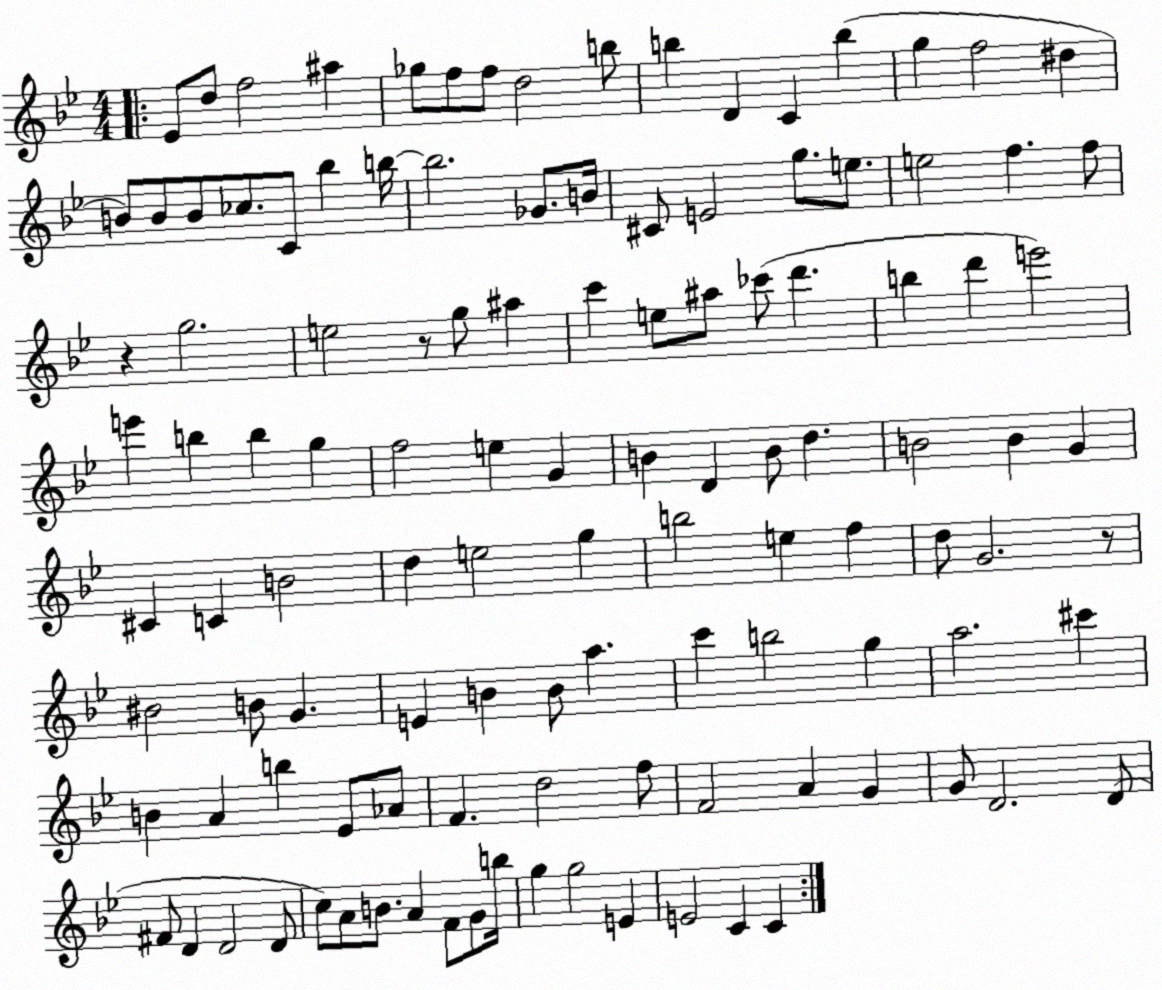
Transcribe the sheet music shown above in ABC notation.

X:1
T:
M:4/4
L:1/8
K:Bb
|: E d f4 ^a2 | _g f f d4 =b | =b2 D2 C2 (=b2 | g2 f4 ^d2 |
=B) =B =B _c3/2 =C _b2 =b/2- | =b6 _G3/2 =B/2 | ^C =E4 g3/2 =e3/2 | =e4 f3 f |
z2 g6 | =e4 z g ^a2 | c'2 =e ^a (_c' d'3 | =b2 d'2 =e'4) |
=e'2 =b2 =b2 g2 | f4 =e2 G2 | =B2 D2 =B d3 | =B4 =B2 G2 |
^C2 =C2 =B4 | d2 =e4 g2 | =b4 =e2 f2 | d G6 z |
^B4 =B G3 | =E2 =B2 =B a3 | c'2 =b4 g2 | a6 ^c'2 |
=B2 A2 =b2 E _A | F3 d4 f | F4 A2 G2 | G D6 (D |
^F D2 D4 D | c) A =B3/2 A2 F G =b/2 | g2 g4 =E2 | =E4 C2 C2 :|